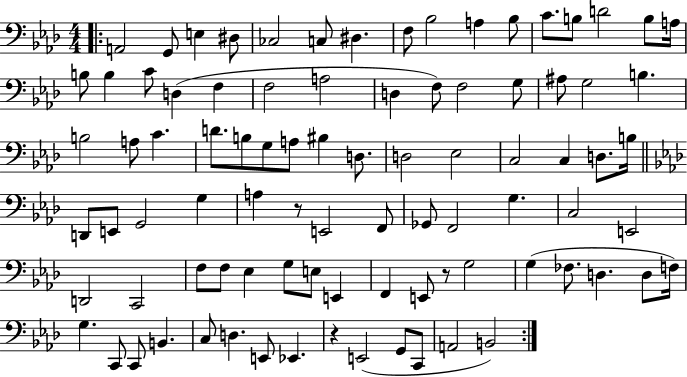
{
  \clef bass
  \numericTimeSignature
  \time 4/4
  \key aes \major
  \repeat volta 2 { \bar ".|:" a,2 g,8 e4 dis8 | ces2 c8 dis4. | f8 bes2 a4 bes8 | c'8. b8 d'2 b8 a16 | \break b8 b4 c'8 d4( f4 | f2 a2 | d4 f8) f2 g8 | ais8 g2 b4. | \break b2 a8 c'4. | d'8. b8 g8 a8 bis4 d8. | d2 ees2 | c2 c4 d8. b16 | \break \bar "||" \break \key aes \major d,8 e,8 g,2 g4 | a4 r8 e,2 f,8 | ges,8 f,2 g4. | c2 e,2 | \break d,2 c,2 | f8 f8 ees4 g8 e8 e,4 | f,4 e,8 r8 g2 | g4( fes8. d4. d8 f16) | \break g4. c,8 c,8 b,4. | c8 d4. e,8 ees,4. | r4 e,2( g,8 c,8 | a,2 b,2) | \break }
}